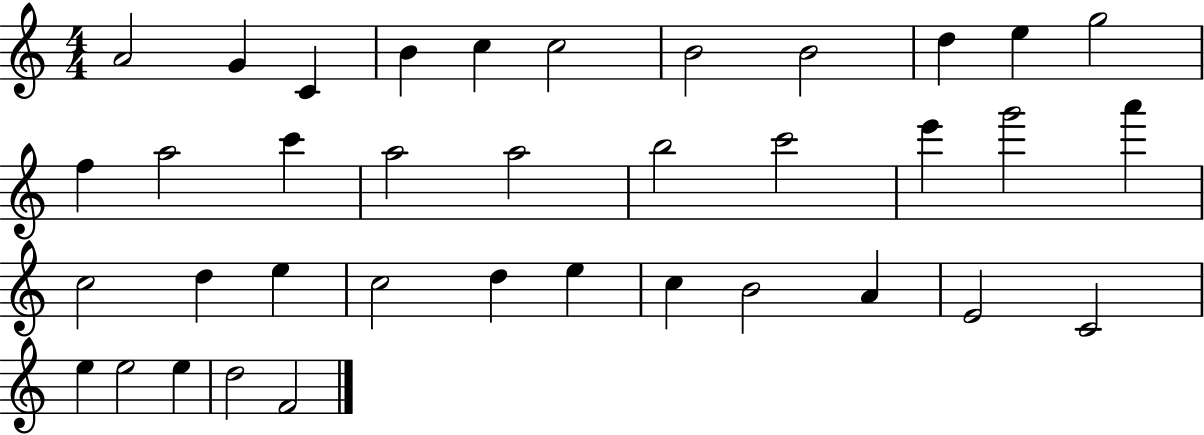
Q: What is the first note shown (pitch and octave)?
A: A4